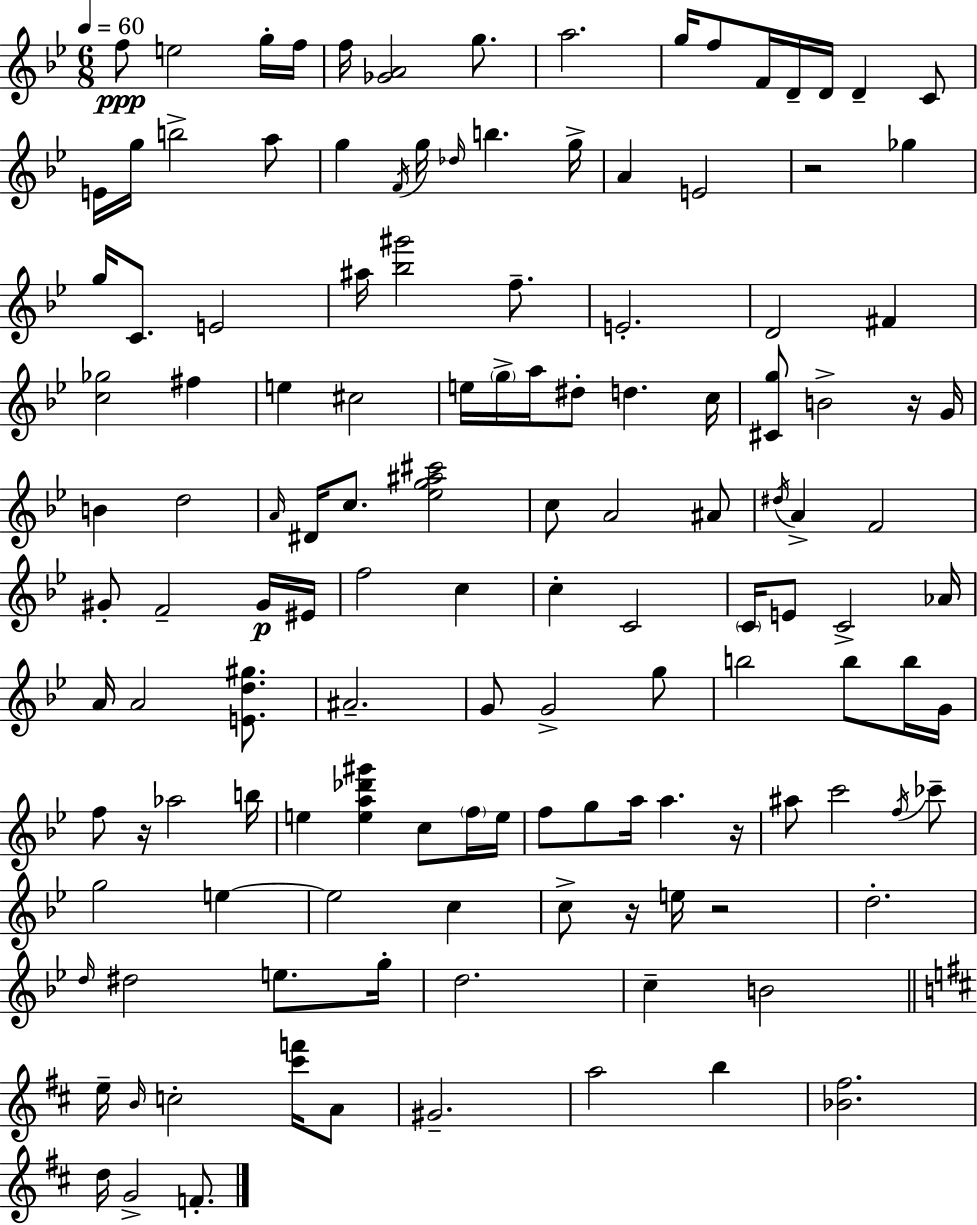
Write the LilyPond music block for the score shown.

{
  \clef treble
  \numericTimeSignature
  \time 6/8
  \key g \minor
  \tempo 4 = 60
  f''8\ppp e''2 g''16-. f''16 | f''16 <ges' a'>2 g''8. | a''2. | g''16 f''8 f'16 d'16-- d'16 d'4-- c'8 | \break e'16 g''16 b''2-> a''8 | g''4 \acciaccatura { f'16 } g''16 \grace { des''16 } b''4. g''16-> | a'4 e'2 | r2 ges''4 | \break g''16 c'8. e'2 | ais''16 <bes'' gis'''>2 f''8.-- | e'2.-. | d'2 fis'4 | \break <c'' ges''>2 fis''4 | e''4 cis''2 | e''16 \parenthesize g''16-> a''16 dis''8-. d''4. c''16 | <cis' g''>8 b'2-> r16 g'16 | \break b'4 d''2 | \grace { a'16 } dis'16 c''8. <ees'' g'' ais'' cis'''>2 | c''8 a'2 ais'8 | \acciaccatura { dis''16 } a'4-> f'2 | \break gis'8-. f'2-- gis'16\p eis'16 | f''2 c''4 | c''4-. c'2 | \parenthesize c'16 e'8 c'2-> aes'16 | \break a'16 a'2 <e' d'' gis''>8. | ais'2.-- | g'8 g'2-> g''8 | b''2 b''8 b''16 g'16 | \break f''8 r16 aes''2 b''16 | e''4 <e'' a'' des''' gis'''>4 c''8 \parenthesize f''16 e''16 | f''8 g''8 a''16 a''4. r16 | ais''8 c'''2 \acciaccatura { f''16 } ces'''8-- | \break g''2 e''4~ | e''2 c''4 | c''8-> r16 e''16 r2 | d''2.-. | \break \grace { d''16 } dis''2 e''8. g''16-. | d''2. | c''4-- b'2 | \bar "||" \break \key b \minor e''16-- \grace { b'16 } c''2-. <cis''' f'''>16 a'8 | gis'2.-- | a''2 b''4 | <bes' fis''>2. | \break d''16 g'2-> f'8.-. | \bar "|."
}